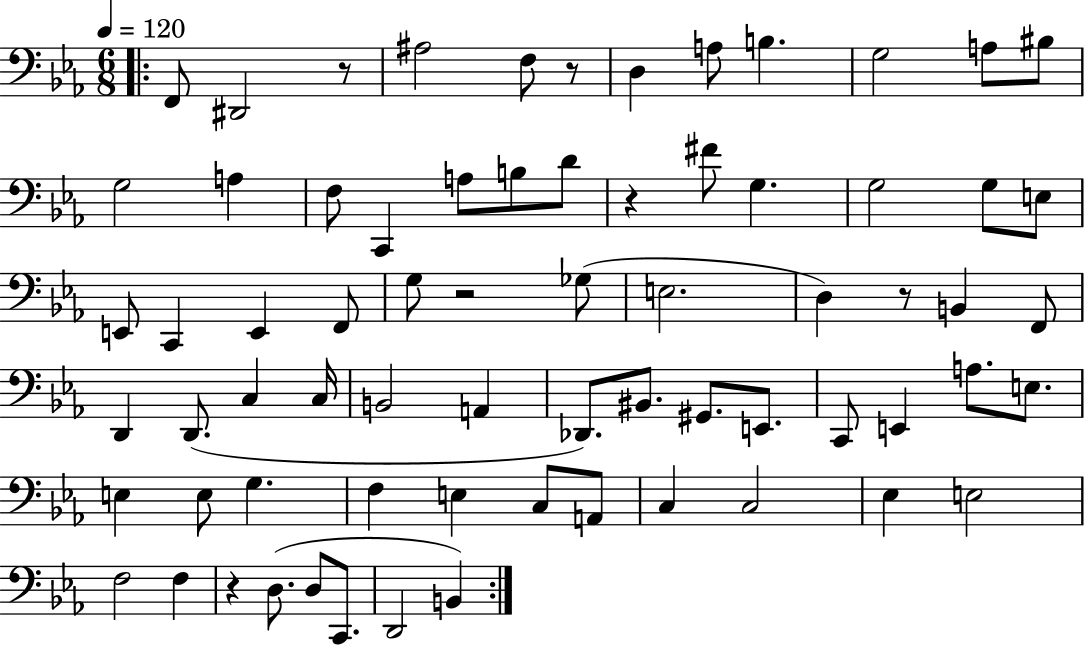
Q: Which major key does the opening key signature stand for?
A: Eb major